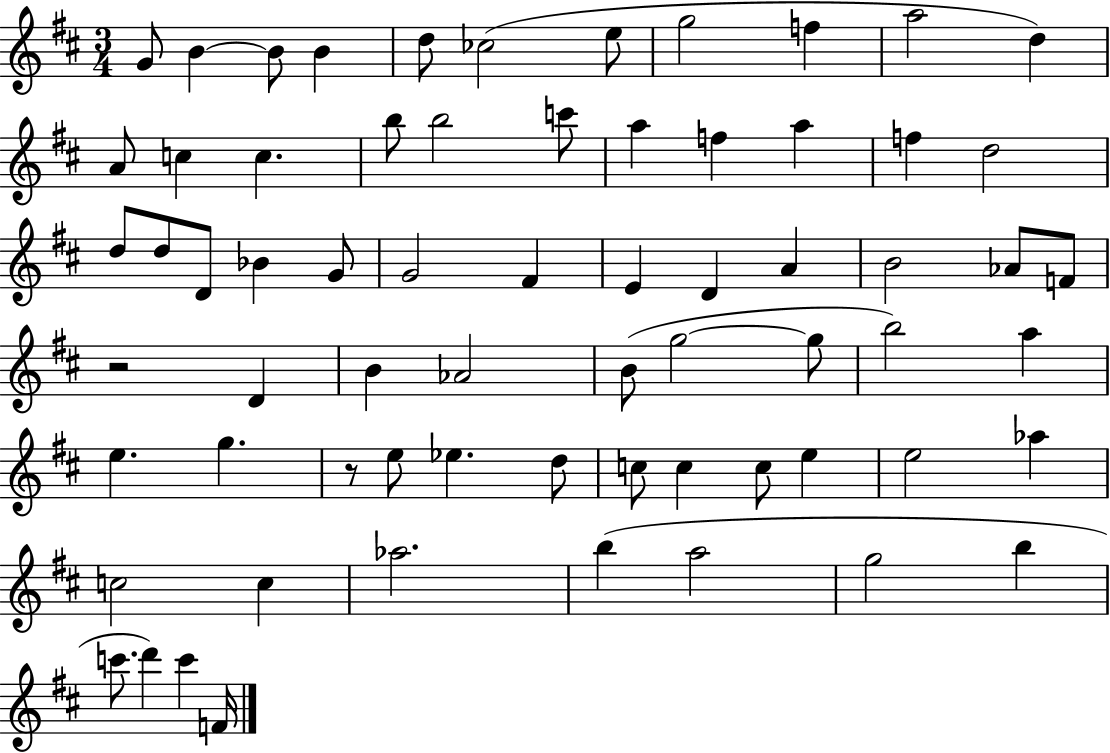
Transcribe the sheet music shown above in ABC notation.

X:1
T:
M:3/4
L:1/8
K:D
G B2- B B2 | d (_c4 e | g4 =f2 | a4 d2) |
A =c2 =c3 | b b4 =c' | a2 =f2 a2 | =f2 d4 |
d d D _B2 G | G4 F2 | E2 D2 A2 | B4 _A =F |
z4 D2 | B2 _A4 | (B g4- g | b4) a2 |
e3 g3 | z e _e3 d | =c =c2 =c e2 | e4 _a2 |
=c4 =c2 | _a6 | (b2 a4 | g4 b2 |
=c'3/2 d'2) =c'2 =F/2 |]